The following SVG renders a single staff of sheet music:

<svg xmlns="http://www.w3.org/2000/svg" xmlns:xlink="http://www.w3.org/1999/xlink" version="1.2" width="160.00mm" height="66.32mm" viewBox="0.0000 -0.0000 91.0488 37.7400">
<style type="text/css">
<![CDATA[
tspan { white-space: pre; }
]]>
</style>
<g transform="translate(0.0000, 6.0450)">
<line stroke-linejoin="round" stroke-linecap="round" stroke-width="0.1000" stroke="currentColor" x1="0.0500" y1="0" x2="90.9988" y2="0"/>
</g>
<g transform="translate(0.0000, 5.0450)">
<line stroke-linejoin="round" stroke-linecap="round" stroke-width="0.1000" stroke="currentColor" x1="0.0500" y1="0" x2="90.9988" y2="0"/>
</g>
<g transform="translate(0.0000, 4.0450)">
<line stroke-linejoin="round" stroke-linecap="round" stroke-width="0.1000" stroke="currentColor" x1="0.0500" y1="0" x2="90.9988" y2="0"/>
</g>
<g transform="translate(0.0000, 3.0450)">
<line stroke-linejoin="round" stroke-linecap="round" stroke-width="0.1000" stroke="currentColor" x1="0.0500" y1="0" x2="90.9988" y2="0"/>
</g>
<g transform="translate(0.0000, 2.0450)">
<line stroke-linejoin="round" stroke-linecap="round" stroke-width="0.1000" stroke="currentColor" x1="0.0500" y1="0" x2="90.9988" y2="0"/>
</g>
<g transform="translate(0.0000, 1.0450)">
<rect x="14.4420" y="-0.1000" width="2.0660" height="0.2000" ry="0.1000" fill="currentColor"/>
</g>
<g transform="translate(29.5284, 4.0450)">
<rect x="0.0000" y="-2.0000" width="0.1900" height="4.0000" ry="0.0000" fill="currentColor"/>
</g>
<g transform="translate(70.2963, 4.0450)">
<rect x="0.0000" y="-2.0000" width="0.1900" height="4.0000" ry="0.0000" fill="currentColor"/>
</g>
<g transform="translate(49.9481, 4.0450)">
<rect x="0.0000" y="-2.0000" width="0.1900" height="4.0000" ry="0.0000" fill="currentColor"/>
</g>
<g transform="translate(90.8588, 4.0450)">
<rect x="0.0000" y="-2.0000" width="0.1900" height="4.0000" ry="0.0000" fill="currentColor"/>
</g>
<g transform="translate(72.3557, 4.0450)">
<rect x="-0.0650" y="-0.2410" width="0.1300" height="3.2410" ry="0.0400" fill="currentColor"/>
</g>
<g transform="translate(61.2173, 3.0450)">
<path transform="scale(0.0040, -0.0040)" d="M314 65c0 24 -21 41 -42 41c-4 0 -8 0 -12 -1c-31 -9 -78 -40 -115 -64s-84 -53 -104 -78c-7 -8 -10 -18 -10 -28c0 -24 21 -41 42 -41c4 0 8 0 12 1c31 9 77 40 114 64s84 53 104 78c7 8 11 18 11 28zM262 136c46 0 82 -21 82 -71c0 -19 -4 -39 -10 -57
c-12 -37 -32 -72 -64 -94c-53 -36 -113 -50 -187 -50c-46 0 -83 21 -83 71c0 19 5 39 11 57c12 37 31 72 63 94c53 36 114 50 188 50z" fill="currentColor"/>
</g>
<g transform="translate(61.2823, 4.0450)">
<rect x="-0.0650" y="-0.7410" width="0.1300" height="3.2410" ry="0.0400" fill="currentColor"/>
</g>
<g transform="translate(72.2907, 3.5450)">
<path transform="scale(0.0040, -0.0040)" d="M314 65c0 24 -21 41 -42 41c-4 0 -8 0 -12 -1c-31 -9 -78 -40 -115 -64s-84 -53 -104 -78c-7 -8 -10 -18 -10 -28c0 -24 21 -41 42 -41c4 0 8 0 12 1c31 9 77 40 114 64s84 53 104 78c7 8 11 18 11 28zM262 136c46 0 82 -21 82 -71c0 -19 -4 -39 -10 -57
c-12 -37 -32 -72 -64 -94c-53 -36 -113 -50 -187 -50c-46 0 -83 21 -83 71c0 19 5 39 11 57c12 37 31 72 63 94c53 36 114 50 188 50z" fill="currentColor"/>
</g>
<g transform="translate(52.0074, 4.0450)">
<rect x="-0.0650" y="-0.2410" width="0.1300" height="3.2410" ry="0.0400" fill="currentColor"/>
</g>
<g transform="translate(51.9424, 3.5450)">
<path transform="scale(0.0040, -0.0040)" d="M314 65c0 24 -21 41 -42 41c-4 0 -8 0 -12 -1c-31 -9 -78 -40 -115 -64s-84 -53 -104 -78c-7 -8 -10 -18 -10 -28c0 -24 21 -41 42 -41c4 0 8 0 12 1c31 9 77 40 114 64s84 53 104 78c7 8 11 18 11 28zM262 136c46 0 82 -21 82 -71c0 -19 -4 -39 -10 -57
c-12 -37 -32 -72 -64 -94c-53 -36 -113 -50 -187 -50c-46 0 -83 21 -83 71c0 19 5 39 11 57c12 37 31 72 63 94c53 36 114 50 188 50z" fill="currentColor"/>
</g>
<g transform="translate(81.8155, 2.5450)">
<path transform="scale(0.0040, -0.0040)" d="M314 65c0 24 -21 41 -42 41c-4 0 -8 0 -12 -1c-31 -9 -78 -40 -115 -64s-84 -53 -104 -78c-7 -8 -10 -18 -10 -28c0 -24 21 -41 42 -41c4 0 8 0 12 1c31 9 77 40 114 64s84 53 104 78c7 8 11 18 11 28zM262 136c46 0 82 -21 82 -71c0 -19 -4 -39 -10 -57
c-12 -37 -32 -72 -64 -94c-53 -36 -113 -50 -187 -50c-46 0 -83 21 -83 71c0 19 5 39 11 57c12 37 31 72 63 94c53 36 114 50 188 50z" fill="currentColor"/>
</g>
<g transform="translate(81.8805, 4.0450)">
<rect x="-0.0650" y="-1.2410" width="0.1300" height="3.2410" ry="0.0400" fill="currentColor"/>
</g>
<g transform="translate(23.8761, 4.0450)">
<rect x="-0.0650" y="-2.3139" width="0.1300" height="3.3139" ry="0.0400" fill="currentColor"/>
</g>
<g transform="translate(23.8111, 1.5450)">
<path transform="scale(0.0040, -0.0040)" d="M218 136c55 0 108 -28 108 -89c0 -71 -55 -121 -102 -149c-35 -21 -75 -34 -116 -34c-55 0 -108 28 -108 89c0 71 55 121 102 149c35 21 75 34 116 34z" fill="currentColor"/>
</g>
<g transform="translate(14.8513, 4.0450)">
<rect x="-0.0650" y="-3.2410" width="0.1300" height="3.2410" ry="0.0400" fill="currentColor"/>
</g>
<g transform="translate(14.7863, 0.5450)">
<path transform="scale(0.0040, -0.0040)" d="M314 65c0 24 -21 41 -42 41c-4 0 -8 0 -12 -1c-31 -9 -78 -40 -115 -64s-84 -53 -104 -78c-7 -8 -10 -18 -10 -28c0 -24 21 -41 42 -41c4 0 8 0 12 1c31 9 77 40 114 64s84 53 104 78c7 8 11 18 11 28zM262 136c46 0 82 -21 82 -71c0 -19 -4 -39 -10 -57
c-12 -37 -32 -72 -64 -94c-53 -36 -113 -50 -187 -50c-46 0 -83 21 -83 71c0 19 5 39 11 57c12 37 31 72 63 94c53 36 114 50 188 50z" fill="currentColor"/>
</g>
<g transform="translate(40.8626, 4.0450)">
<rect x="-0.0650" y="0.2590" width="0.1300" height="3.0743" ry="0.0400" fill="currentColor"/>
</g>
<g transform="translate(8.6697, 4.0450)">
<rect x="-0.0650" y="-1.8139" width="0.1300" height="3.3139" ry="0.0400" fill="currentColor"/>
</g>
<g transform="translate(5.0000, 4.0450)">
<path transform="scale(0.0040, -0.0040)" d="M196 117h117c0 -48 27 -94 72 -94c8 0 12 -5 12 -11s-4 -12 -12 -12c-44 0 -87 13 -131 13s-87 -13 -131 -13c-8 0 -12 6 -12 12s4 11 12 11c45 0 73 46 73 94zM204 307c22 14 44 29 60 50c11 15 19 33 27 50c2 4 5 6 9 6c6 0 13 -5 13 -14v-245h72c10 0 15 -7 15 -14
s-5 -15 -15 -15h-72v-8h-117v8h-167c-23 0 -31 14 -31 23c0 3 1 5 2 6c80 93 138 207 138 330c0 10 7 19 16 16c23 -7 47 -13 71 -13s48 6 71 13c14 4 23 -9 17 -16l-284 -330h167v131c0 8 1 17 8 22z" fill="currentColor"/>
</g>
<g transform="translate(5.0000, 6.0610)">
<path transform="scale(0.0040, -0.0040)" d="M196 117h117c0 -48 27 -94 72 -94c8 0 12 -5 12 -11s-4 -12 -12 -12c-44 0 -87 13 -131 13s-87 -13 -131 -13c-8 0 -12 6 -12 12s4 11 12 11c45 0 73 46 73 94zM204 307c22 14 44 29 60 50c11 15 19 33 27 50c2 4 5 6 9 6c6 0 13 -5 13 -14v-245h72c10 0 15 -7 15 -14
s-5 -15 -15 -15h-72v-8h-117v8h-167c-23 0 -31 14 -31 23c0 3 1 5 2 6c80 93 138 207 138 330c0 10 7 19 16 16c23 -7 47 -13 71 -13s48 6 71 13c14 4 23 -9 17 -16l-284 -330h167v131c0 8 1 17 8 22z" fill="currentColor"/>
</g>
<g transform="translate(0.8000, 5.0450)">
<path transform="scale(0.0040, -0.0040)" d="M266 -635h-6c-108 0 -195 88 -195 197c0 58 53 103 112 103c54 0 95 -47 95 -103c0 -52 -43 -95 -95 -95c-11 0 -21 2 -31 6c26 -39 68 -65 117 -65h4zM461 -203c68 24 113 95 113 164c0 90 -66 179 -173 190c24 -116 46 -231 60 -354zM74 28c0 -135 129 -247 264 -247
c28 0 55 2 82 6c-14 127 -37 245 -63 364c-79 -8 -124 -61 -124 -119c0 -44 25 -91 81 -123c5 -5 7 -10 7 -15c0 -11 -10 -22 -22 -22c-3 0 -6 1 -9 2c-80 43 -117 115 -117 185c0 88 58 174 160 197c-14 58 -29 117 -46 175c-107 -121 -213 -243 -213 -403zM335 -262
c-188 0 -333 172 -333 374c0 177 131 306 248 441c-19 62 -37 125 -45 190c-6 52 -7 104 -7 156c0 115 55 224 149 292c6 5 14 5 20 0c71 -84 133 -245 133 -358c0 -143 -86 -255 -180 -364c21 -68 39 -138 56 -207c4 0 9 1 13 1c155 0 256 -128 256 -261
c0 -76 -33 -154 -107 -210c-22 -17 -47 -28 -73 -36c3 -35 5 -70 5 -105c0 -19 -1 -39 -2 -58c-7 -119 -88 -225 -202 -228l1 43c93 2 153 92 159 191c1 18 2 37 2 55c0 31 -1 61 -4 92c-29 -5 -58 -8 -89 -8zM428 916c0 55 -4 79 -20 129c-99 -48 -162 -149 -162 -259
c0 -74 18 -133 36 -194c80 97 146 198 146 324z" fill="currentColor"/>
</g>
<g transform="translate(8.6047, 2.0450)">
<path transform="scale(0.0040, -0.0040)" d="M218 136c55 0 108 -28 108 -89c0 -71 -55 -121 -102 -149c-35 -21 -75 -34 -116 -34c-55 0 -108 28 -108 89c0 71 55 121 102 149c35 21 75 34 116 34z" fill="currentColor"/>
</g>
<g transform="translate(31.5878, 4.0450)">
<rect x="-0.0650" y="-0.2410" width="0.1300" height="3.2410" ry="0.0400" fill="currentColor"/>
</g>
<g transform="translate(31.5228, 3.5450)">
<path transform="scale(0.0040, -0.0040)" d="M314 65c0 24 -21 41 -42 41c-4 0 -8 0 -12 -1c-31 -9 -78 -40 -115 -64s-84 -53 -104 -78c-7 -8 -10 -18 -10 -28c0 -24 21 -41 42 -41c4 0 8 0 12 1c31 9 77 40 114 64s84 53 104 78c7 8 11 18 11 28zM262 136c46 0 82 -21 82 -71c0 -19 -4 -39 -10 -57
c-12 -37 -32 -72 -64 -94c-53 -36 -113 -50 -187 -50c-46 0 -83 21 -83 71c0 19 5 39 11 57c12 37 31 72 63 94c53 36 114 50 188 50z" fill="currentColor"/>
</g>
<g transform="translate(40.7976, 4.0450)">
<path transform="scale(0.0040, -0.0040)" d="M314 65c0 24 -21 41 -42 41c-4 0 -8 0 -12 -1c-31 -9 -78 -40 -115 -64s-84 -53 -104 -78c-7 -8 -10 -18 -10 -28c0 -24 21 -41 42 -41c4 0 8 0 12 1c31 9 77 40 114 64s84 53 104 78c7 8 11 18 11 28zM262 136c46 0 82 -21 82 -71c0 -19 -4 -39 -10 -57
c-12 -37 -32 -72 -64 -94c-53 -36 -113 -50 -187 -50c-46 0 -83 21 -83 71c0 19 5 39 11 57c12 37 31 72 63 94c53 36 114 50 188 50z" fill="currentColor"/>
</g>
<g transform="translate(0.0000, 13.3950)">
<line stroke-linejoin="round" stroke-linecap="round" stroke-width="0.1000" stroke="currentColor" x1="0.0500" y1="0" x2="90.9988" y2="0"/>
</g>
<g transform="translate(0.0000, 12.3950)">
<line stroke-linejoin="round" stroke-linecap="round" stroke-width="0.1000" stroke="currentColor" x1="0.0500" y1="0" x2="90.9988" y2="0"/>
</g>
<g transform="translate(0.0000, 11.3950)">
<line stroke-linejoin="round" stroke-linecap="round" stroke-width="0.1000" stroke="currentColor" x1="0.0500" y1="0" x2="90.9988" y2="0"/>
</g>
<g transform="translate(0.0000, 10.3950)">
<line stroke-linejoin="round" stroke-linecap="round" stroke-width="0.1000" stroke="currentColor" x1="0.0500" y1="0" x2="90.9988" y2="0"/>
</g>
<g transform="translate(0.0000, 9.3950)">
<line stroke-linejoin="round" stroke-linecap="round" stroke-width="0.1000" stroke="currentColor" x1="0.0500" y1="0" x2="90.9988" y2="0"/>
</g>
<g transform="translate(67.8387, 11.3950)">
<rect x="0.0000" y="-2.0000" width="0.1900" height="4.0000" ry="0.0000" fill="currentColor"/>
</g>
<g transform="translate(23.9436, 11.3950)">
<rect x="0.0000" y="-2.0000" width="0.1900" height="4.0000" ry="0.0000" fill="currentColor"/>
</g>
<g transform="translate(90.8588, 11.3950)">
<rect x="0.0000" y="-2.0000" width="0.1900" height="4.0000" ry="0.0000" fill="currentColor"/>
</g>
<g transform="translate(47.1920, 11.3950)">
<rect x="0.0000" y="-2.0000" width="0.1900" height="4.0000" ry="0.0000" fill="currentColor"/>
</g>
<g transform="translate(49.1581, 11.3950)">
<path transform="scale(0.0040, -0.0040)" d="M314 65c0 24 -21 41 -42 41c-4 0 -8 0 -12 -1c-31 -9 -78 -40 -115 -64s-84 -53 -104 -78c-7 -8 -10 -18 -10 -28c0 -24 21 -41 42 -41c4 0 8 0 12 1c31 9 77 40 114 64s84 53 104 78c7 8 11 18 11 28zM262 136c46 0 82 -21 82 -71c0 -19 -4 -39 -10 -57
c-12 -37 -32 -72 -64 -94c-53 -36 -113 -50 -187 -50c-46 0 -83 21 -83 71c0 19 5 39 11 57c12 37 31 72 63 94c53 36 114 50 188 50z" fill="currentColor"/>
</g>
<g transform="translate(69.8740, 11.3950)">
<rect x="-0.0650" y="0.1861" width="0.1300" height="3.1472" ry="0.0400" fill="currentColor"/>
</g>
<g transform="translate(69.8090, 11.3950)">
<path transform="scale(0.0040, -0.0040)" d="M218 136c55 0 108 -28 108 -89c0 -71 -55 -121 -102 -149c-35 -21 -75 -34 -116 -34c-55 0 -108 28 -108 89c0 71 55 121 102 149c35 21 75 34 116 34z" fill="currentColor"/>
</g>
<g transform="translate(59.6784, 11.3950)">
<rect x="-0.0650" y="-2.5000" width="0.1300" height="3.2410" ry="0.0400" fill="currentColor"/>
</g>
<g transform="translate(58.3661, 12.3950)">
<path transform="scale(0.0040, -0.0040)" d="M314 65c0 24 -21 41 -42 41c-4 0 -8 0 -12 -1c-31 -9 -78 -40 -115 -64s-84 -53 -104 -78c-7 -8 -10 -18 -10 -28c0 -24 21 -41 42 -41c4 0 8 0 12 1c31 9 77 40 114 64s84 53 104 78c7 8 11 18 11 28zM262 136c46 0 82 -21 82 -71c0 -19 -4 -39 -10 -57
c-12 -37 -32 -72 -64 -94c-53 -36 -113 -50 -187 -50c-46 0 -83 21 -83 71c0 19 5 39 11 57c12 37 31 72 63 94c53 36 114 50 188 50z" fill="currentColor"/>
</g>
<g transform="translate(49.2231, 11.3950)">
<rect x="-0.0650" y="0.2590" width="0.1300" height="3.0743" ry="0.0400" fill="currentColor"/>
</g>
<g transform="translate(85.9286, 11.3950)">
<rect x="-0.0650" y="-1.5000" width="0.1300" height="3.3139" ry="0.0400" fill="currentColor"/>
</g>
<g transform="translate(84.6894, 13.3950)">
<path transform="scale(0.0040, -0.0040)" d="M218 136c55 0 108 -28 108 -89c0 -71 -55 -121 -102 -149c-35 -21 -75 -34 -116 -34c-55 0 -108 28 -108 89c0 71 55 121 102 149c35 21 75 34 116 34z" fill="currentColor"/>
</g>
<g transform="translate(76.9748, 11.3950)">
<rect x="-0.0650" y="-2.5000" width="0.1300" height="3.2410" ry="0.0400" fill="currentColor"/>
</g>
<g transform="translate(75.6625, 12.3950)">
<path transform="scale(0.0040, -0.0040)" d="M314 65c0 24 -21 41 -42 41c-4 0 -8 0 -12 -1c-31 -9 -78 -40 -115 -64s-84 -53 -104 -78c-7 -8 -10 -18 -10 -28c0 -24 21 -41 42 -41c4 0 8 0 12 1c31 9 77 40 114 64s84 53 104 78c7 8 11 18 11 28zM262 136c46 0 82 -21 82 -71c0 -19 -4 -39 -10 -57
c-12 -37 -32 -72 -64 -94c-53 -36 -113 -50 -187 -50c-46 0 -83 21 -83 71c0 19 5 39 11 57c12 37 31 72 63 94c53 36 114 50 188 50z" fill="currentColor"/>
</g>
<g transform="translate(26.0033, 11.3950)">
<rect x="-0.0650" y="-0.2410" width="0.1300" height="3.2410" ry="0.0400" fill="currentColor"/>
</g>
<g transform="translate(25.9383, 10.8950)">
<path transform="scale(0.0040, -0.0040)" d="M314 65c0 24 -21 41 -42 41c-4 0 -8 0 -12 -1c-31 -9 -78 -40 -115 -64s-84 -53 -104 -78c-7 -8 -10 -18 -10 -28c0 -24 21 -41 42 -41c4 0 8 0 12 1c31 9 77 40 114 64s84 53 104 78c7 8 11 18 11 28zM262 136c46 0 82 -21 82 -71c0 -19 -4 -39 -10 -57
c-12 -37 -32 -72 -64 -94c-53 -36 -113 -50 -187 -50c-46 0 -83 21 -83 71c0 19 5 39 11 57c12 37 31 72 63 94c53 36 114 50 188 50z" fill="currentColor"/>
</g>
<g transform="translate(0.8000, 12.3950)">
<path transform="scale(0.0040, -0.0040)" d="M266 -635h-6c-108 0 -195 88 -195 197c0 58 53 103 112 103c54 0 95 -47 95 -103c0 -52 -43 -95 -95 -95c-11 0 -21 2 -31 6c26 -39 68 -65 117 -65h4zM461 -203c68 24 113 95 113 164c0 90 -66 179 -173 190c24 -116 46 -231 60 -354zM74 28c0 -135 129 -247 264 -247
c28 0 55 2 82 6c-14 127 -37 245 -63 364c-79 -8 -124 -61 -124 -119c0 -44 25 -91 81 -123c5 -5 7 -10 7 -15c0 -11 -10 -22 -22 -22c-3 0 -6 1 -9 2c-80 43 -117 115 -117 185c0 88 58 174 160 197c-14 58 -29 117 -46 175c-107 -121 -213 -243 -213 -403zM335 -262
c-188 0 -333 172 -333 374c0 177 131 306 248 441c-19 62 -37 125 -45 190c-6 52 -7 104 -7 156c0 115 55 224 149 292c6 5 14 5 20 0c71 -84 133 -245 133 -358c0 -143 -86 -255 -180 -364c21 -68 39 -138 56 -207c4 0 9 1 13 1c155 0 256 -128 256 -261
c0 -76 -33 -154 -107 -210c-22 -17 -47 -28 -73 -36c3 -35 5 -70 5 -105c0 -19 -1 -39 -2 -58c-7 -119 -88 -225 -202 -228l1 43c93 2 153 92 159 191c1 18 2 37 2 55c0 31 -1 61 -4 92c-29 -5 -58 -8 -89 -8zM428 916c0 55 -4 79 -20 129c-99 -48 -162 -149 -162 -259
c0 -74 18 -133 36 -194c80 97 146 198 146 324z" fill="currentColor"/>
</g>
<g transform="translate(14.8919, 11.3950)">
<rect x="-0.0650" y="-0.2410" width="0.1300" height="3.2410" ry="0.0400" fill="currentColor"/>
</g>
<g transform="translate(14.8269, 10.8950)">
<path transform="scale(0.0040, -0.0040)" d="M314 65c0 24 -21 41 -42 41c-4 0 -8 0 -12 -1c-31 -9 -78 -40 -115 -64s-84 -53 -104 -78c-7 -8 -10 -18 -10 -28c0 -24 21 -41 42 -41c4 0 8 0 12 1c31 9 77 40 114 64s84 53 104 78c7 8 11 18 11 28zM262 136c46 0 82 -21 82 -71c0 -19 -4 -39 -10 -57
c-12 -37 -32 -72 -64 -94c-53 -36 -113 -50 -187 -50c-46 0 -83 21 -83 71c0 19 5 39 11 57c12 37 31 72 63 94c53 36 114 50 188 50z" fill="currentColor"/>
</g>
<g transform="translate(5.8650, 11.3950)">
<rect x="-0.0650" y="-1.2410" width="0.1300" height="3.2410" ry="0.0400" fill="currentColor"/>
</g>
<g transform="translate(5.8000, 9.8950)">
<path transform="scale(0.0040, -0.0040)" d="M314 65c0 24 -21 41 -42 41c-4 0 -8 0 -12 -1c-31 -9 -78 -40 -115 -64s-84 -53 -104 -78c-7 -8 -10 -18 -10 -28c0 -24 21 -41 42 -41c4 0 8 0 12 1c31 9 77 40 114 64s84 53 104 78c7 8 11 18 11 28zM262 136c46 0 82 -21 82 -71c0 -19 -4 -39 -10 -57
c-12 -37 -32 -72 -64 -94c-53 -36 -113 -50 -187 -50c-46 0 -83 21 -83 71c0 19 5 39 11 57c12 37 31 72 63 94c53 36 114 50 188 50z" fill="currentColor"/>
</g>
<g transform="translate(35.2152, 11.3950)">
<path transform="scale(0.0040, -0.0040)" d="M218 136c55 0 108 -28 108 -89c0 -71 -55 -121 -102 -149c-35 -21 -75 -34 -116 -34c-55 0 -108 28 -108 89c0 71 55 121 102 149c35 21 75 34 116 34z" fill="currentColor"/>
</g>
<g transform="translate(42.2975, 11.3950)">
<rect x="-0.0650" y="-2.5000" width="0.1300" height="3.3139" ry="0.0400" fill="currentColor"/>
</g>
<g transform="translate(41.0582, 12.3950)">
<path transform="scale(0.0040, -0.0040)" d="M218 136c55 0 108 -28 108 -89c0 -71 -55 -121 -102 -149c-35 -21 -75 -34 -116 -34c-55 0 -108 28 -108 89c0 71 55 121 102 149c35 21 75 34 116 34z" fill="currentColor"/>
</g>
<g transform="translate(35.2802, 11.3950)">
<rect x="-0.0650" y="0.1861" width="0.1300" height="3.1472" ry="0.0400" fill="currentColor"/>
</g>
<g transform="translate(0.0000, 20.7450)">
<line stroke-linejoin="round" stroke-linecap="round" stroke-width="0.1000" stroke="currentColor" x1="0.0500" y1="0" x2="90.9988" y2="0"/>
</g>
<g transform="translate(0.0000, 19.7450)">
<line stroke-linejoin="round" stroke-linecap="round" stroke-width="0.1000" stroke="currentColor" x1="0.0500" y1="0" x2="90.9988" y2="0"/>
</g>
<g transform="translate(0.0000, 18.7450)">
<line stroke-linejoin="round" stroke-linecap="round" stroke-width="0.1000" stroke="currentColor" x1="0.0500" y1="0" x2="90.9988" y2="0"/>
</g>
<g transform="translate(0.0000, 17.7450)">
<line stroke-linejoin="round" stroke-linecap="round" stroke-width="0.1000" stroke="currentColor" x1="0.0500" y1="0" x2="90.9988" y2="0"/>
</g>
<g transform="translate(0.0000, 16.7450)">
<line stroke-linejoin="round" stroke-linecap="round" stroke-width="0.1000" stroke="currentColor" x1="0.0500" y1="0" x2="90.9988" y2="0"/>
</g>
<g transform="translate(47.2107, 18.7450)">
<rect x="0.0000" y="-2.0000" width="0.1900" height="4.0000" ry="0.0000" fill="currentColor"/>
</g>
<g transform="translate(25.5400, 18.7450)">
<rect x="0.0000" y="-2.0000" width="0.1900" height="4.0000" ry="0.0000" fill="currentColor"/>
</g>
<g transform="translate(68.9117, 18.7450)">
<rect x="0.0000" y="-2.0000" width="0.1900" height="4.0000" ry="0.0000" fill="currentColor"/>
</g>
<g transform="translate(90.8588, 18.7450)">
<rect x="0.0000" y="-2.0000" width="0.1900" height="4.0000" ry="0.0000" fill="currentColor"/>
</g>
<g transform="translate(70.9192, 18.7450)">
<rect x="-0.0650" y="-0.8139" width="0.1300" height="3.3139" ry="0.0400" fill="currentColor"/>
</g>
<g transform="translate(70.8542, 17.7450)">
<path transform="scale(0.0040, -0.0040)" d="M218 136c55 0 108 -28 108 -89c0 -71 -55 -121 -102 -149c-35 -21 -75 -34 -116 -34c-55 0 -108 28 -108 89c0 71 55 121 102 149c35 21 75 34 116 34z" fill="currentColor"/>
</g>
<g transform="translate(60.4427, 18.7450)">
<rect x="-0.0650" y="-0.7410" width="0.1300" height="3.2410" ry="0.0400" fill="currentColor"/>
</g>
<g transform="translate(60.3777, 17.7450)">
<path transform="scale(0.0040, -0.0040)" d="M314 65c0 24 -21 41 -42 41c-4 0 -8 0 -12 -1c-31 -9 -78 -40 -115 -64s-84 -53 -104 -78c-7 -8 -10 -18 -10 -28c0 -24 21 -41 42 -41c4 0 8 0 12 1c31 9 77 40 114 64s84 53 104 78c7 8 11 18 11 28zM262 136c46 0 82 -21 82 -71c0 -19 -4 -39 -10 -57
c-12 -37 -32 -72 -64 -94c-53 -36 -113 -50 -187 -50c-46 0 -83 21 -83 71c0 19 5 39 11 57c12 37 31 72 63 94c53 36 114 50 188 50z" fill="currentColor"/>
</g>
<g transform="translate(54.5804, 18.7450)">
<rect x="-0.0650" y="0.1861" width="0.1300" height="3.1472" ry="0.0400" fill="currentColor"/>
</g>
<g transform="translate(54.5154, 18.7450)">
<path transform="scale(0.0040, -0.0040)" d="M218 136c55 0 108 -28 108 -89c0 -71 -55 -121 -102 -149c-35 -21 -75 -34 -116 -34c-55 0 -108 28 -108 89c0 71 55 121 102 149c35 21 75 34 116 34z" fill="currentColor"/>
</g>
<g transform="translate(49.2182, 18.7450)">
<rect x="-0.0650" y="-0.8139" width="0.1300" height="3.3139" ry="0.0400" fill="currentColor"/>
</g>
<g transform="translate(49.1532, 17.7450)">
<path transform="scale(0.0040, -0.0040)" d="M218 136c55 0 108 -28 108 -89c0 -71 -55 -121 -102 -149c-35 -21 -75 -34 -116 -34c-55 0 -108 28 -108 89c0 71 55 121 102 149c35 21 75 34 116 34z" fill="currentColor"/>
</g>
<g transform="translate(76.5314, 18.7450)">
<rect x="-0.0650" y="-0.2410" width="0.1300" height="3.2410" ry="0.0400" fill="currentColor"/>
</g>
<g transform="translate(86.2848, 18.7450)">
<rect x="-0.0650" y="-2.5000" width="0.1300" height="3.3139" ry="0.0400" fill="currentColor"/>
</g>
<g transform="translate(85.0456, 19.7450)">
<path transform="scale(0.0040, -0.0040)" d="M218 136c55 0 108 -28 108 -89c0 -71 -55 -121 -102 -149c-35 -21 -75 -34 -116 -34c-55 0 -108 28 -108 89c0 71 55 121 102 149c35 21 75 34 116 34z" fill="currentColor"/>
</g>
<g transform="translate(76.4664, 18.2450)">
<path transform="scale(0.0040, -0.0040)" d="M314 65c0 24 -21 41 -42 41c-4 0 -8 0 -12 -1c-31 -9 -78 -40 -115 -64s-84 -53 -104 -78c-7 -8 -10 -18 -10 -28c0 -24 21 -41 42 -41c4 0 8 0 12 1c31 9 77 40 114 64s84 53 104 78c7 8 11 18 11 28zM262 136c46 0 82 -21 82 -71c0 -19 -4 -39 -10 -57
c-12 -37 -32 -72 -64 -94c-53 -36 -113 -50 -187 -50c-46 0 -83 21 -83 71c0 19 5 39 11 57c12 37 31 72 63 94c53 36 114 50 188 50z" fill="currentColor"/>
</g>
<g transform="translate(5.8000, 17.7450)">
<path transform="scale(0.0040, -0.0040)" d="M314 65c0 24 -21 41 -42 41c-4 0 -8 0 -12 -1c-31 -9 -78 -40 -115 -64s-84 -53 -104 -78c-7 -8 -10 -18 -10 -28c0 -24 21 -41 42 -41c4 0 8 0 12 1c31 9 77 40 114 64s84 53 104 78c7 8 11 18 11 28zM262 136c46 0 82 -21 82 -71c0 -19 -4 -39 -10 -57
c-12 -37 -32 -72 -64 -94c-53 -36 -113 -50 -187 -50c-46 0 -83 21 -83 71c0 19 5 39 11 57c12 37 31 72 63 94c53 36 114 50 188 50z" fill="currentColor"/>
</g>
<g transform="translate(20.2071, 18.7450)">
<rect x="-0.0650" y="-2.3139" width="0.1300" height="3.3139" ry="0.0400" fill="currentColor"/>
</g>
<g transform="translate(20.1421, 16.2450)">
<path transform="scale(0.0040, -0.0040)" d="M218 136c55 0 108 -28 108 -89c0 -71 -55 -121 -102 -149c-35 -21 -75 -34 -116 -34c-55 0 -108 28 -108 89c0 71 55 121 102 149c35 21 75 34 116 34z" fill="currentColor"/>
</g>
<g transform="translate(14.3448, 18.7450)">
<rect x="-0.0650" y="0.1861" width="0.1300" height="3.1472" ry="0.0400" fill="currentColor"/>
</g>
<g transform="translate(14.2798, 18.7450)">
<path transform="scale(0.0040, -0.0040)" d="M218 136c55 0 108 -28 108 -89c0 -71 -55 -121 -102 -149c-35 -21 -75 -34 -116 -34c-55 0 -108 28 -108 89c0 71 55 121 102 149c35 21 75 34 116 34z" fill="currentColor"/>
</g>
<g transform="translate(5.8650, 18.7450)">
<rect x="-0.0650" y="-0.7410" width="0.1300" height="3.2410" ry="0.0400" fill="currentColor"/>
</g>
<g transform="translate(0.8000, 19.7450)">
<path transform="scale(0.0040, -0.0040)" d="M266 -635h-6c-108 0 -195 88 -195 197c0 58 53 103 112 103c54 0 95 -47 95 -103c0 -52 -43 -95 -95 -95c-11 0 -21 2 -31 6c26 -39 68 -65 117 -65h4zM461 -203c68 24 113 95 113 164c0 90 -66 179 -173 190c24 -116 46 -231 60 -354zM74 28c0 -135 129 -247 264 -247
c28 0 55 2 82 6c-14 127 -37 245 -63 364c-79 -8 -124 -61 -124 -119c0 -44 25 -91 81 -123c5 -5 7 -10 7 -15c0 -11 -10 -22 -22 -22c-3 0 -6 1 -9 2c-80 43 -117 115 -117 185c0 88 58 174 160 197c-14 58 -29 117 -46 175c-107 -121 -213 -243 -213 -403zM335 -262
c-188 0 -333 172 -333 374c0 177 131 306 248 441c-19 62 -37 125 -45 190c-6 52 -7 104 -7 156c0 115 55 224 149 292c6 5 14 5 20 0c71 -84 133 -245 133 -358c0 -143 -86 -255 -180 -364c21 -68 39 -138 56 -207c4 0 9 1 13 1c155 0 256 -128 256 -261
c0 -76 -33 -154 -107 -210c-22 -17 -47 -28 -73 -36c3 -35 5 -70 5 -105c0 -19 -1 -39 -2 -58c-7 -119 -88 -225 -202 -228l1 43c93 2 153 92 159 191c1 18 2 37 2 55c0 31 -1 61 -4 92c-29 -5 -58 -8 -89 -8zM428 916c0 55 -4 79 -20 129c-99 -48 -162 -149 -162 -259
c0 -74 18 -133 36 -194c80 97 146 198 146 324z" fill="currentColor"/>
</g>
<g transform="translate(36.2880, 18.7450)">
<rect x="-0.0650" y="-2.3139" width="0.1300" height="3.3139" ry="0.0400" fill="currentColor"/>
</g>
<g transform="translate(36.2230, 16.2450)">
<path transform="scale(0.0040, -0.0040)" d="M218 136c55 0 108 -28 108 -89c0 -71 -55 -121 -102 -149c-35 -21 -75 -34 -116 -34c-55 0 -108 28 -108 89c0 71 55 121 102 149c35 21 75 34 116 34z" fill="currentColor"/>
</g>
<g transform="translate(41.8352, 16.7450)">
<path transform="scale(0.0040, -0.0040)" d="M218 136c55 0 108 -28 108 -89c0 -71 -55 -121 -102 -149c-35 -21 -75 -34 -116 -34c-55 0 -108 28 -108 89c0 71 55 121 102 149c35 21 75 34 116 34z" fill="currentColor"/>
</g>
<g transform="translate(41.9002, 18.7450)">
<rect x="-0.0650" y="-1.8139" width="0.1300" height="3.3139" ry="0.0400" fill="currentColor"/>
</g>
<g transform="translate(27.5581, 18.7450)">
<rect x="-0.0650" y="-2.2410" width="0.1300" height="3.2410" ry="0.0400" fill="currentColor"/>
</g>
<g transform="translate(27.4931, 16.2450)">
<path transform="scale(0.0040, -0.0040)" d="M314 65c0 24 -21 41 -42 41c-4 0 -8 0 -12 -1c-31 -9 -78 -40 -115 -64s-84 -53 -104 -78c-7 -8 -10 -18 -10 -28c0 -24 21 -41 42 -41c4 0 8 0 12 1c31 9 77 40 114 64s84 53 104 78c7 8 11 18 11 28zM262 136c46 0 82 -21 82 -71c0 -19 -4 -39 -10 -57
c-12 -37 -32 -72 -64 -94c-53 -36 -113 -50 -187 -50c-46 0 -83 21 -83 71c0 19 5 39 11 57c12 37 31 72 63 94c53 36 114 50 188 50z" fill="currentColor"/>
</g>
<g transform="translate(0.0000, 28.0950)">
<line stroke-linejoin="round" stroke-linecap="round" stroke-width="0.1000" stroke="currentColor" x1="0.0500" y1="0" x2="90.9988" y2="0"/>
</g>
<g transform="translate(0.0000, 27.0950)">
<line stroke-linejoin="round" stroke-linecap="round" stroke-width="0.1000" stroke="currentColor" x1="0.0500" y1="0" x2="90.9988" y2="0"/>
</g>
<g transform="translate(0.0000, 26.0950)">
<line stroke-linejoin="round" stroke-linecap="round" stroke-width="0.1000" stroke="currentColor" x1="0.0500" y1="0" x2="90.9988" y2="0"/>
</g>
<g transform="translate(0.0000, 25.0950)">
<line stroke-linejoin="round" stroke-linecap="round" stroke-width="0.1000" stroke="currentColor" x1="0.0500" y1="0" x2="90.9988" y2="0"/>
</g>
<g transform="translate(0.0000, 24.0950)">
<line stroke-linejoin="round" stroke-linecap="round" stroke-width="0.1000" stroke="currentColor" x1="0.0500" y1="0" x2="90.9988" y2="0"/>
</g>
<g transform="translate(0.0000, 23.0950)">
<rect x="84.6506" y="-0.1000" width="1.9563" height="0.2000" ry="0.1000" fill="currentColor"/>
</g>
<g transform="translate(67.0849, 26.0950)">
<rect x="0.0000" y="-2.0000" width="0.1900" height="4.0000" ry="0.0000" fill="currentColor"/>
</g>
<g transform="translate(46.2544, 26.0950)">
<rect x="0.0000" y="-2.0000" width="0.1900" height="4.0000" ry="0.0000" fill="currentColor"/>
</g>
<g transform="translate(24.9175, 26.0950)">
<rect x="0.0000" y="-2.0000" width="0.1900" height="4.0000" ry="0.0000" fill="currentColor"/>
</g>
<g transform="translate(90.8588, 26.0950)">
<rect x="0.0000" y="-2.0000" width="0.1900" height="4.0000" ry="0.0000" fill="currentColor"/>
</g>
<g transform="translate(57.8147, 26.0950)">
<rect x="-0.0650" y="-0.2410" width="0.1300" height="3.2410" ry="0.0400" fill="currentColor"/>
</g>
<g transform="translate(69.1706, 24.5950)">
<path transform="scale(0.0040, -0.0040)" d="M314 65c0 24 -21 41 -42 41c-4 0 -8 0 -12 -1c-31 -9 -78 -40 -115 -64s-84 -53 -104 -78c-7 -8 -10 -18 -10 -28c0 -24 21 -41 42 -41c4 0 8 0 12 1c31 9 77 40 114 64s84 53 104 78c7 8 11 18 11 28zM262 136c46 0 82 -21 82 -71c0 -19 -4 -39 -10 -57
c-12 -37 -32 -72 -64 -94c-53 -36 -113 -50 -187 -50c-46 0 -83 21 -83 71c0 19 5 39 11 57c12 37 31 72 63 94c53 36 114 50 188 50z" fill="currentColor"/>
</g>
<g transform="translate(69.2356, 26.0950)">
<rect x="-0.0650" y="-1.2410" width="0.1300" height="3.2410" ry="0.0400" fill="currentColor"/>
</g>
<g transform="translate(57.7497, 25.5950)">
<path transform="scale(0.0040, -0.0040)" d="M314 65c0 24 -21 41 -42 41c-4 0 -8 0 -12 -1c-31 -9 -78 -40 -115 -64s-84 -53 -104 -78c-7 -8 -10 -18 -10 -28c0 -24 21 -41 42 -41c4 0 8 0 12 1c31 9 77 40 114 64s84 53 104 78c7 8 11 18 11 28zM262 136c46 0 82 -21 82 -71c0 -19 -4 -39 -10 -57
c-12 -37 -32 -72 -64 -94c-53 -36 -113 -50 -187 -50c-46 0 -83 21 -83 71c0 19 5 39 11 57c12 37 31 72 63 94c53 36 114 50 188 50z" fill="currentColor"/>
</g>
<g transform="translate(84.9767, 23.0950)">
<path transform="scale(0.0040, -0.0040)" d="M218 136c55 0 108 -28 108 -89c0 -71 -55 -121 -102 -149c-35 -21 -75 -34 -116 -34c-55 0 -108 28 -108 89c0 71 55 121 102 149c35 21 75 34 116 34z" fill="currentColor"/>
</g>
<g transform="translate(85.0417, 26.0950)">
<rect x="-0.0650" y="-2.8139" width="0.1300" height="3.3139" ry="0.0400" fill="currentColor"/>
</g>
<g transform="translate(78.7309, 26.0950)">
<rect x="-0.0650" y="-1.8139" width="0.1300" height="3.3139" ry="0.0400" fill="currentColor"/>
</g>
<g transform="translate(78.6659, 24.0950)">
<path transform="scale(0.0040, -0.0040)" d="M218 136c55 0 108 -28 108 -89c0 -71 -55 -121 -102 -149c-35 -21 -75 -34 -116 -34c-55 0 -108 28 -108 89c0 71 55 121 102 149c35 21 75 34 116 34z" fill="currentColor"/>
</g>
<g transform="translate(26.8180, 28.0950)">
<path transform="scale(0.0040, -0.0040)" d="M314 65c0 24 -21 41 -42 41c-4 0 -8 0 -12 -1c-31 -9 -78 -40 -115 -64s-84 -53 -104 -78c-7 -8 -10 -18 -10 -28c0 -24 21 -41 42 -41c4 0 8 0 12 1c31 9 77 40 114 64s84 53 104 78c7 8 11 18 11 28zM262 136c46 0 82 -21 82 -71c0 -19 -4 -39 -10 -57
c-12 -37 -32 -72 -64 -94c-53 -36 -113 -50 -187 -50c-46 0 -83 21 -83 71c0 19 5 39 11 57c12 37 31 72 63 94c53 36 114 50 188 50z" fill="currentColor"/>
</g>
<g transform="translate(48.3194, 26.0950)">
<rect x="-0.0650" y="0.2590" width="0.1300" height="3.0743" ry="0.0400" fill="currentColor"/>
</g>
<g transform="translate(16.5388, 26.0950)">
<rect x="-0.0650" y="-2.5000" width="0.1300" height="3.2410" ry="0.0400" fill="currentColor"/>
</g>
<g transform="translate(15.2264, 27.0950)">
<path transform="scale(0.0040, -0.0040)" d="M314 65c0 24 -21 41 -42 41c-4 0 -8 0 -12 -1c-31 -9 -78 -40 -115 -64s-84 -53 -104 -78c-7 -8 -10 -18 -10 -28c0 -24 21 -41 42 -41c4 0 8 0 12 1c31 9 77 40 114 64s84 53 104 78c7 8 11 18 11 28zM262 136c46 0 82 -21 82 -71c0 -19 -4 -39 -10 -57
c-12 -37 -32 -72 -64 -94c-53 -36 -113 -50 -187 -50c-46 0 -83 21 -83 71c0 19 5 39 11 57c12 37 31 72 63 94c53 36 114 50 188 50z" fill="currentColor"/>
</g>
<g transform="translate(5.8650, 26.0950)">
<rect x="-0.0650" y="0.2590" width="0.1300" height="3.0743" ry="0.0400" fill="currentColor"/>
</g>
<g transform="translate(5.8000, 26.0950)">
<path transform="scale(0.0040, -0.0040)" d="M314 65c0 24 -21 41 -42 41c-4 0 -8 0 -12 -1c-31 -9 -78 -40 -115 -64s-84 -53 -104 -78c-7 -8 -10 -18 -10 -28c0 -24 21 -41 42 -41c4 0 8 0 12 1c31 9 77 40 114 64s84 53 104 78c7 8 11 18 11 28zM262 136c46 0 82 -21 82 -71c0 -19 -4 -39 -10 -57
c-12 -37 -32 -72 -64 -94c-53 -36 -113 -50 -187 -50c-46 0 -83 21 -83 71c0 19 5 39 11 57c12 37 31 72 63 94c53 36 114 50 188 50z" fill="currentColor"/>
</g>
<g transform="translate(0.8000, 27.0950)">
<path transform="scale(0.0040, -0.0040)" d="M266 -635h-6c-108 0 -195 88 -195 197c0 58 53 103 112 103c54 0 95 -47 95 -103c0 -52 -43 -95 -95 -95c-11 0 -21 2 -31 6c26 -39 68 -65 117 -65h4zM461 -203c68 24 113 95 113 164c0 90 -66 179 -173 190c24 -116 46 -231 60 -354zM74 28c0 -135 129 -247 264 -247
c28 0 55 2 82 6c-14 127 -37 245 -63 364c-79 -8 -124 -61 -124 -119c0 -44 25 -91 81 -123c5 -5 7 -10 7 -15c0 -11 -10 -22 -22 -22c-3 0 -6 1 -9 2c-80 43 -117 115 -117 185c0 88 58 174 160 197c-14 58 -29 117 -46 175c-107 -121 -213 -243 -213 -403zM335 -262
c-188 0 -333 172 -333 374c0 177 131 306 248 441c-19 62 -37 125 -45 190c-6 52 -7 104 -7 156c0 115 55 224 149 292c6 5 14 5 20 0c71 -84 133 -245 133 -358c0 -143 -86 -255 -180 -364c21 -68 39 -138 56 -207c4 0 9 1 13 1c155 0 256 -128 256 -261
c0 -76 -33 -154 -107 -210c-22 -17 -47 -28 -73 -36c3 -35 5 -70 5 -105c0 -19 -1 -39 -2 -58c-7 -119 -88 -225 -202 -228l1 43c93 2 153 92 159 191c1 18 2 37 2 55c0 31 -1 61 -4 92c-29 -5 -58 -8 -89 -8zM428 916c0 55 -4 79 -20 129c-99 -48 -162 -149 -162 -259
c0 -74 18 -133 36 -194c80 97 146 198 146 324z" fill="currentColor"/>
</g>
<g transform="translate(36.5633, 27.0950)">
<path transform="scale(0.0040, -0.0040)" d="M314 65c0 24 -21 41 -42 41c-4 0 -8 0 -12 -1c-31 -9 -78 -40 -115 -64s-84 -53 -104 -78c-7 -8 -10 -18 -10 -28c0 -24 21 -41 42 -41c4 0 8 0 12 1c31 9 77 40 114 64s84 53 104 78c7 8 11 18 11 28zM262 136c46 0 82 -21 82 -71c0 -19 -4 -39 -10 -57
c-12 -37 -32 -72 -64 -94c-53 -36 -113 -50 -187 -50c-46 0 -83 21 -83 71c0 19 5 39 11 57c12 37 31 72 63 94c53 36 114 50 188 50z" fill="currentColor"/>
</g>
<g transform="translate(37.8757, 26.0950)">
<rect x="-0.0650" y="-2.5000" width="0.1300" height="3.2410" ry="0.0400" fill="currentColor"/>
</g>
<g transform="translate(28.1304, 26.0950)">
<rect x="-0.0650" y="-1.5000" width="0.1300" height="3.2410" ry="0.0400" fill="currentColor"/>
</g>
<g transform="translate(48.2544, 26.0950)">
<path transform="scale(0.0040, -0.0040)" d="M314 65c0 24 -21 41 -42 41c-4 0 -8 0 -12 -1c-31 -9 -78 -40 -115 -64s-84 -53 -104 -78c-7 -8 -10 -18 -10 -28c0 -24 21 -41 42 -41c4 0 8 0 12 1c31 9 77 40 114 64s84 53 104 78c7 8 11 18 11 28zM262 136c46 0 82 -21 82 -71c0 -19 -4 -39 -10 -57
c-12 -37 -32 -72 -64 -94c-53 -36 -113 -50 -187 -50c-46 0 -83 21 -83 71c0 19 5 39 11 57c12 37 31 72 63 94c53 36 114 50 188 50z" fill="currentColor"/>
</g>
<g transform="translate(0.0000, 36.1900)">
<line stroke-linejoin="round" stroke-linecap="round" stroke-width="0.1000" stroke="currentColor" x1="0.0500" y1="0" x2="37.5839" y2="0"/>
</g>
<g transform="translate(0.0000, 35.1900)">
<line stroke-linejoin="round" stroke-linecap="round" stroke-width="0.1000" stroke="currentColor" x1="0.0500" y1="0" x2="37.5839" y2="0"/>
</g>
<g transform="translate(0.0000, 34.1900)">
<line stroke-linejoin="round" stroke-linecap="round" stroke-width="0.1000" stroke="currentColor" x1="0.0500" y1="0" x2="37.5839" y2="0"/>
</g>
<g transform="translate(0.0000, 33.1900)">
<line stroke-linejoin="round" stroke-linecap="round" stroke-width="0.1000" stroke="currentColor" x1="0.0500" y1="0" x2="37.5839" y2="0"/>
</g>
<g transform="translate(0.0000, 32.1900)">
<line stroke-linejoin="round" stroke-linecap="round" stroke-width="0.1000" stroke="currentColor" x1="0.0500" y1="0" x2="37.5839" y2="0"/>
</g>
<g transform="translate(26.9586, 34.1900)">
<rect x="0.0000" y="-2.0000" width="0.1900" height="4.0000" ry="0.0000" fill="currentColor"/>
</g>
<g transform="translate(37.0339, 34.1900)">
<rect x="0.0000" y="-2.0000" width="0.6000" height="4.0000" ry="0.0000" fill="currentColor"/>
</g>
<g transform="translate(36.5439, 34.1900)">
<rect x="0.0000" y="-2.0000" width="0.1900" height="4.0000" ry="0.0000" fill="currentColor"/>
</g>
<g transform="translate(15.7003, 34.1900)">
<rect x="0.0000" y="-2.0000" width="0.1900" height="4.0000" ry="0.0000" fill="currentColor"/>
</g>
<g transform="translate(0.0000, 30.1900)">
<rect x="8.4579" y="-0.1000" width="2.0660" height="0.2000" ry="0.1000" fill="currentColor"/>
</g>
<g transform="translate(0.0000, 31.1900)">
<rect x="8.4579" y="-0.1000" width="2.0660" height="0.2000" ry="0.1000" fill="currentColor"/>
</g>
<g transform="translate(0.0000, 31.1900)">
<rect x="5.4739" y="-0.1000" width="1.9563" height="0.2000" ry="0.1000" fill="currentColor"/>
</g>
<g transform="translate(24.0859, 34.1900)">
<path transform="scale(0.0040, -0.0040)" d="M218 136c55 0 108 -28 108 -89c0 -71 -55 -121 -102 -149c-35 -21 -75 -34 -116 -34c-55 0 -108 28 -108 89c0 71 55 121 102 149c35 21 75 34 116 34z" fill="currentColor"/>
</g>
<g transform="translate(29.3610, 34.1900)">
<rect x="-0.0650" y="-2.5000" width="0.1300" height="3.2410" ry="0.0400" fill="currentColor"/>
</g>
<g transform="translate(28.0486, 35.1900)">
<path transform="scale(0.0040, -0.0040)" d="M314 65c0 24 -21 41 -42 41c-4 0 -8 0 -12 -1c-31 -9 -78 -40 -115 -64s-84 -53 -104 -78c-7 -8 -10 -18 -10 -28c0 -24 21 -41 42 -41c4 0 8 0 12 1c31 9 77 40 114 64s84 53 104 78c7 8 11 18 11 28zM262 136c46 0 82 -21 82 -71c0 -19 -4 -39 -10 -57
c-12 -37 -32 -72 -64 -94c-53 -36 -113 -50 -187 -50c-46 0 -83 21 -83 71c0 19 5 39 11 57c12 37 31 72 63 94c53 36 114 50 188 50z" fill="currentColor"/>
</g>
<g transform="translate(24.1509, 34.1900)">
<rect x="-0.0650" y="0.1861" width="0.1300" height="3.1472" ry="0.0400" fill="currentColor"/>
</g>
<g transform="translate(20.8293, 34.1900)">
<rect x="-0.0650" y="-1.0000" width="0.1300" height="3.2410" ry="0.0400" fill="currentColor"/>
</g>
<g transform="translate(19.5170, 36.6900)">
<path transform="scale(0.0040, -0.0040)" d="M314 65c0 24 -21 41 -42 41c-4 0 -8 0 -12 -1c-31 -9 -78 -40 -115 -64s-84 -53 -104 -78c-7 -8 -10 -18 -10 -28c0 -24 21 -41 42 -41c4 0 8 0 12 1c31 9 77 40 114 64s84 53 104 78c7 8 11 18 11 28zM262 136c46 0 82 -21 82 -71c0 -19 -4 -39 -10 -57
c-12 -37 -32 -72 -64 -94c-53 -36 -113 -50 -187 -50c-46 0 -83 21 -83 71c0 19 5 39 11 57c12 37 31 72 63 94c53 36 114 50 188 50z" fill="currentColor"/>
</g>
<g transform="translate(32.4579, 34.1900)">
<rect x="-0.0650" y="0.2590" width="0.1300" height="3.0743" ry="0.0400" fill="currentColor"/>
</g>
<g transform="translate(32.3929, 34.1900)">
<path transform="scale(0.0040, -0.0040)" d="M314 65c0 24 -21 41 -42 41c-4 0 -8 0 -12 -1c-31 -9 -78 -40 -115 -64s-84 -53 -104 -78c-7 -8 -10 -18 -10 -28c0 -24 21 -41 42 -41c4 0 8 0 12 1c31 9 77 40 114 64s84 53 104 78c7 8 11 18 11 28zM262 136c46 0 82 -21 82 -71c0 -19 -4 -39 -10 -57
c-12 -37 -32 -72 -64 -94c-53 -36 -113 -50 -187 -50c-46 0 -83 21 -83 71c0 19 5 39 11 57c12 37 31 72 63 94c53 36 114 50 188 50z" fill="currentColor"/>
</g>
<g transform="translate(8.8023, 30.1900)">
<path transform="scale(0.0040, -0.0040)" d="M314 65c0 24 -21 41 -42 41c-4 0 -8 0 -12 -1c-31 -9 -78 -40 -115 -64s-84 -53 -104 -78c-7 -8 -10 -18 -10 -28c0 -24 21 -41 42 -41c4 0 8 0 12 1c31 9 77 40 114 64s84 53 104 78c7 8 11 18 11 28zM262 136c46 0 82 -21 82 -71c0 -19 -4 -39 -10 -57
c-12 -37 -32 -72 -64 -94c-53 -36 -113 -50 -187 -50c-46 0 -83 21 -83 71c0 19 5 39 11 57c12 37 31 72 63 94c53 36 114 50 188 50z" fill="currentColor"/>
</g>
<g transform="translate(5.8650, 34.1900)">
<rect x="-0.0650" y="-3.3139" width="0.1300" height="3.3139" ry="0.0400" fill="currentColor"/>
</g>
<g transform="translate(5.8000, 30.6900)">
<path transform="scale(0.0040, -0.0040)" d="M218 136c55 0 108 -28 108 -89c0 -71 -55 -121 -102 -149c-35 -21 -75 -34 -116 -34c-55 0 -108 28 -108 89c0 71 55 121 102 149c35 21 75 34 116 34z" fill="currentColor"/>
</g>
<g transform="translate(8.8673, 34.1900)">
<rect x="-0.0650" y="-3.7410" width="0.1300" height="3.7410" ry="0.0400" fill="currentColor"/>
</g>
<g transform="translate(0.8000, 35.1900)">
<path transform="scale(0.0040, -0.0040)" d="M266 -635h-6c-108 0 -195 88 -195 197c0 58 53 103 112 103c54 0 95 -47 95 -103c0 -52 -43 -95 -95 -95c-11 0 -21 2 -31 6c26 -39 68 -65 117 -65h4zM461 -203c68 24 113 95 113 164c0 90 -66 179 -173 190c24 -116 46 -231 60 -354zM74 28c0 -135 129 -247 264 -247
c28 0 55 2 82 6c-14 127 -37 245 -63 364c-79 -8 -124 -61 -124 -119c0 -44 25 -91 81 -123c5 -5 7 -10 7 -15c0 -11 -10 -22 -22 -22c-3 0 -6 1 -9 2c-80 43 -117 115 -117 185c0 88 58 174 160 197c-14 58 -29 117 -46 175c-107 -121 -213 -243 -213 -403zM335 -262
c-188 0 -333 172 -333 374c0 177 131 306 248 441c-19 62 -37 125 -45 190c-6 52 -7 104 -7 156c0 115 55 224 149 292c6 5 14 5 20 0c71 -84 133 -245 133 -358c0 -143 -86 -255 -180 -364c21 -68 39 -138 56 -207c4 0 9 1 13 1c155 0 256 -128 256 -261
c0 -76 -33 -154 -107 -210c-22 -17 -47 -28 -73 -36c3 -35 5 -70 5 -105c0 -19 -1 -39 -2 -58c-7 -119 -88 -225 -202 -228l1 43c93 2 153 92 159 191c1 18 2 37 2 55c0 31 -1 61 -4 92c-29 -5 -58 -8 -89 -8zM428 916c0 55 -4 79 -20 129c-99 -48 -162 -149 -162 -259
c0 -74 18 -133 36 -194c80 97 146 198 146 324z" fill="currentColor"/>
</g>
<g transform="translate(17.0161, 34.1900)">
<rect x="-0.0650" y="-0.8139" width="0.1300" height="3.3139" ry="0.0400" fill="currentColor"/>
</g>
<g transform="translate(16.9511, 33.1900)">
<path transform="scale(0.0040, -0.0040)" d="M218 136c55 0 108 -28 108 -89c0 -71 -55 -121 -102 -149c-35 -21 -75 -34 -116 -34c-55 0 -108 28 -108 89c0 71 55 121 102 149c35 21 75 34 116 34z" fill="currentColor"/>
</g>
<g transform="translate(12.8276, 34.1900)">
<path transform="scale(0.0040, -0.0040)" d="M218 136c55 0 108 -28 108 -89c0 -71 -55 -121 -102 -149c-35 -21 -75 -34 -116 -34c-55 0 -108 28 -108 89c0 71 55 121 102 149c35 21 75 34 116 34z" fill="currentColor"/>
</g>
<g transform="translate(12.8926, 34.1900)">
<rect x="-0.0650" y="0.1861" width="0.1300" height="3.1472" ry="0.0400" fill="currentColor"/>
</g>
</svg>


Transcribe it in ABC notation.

X:1
T:
M:4/4
L:1/8
K:C
f2 b4 g2 | c4 B4 | c4 d4 | c4 e4 |
e4 c4 | c4 B2 G2 | B4 G4 | B2 G4 E2 |
d4 B2 g2 | g4 g2 f2 | d2 B2 d4 | d2 c4 G2 |
B4 G4 | E4 G4 | B4 c4 | e4 f2 a2 |
b2 c'4 B2 | d2 D4 B2 | G4 B4 |]